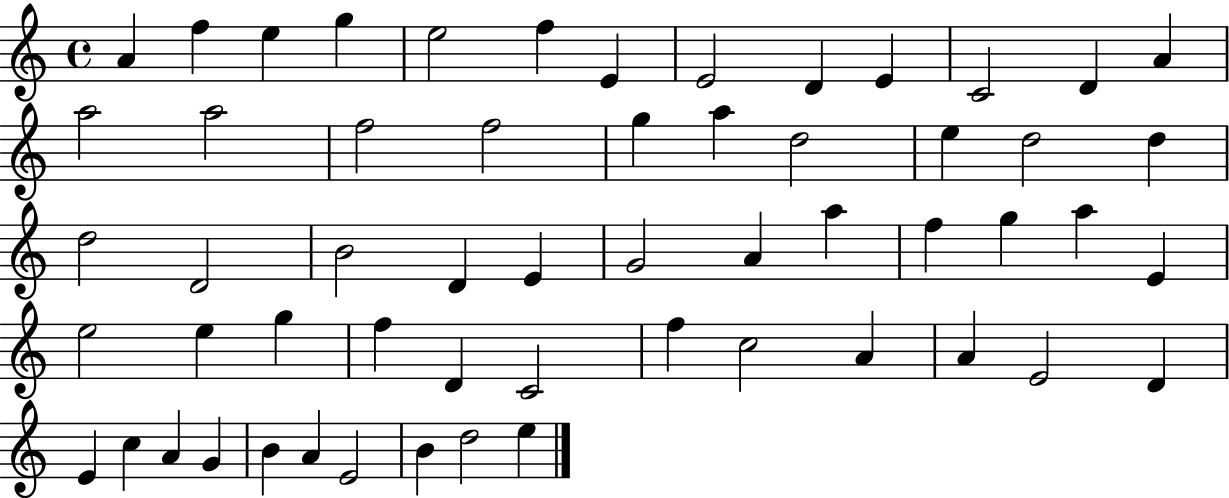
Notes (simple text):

A4/q F5/q E5/q G5/q E5/h F5/q E4/q E4/h D4/q E4/q C4/h D4/q A4/q A5/h A5/h F5/h F5/h G5/q A5/q D5/h E5/q D5/h D5/q D5/h D4/h B4/h D4/q E4/q G4/h A4/q A5/q F5/q G5/q A5/q E4/q E5/h E5/q G5/q F5/q D4/q C4/h F5/q C5/h A4/q A4/q E4/h D4/q E4/q C5/q A4/q G4/q B4/q A4/q E4/h B4/q D5/h E5/q